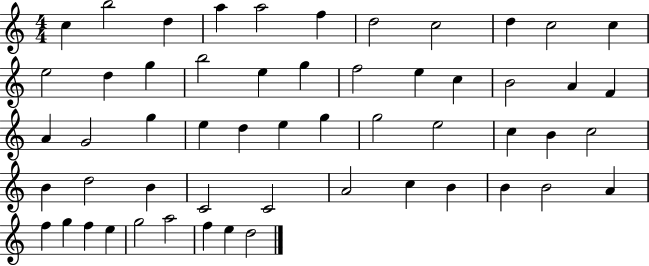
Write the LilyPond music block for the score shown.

{
  \clef treble
  \numericTimeSignature
  \time 4/4
  \key c \major
  c''4 b''2 d''4 | a''4 a''2 f''4 | d''2 c''2 | d''4 c''2 c''4 | \break e''2 d''4 g''4 | b''2 e''4 g''4 | f''2 e''4 c''4 | b'2 a'4 f'4 | \break a'4 g'2 g''4 | e''4 d''4 e''4 g''4 | g''2 e''2 | c''4 b'4 c''2 | \break b'4 d''2 b'4 | c'2 c'2 | a'2 c''4 b'4 | b'4 b'2 a'4 | \break f''4 g''4 f''4 e''4 | g''2 a''2 | f''4 e''4 d''2 | \bar "|."
}